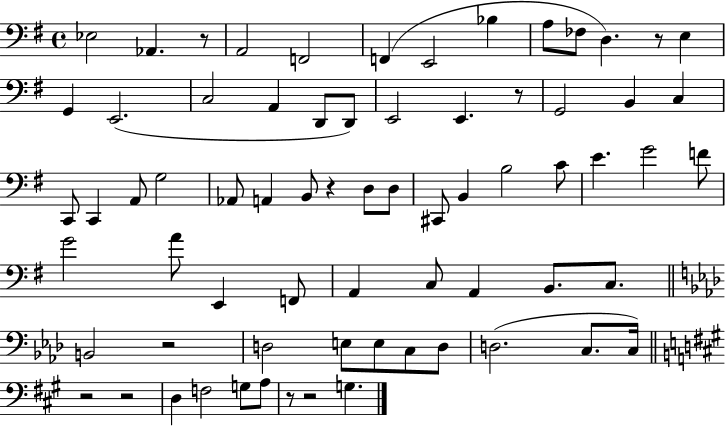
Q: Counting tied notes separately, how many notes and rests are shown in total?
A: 70